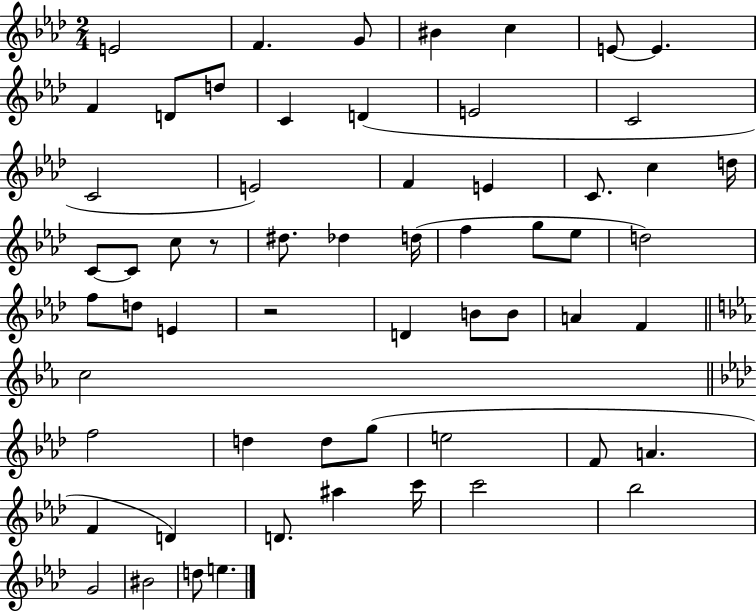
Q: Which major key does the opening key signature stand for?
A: Ab major